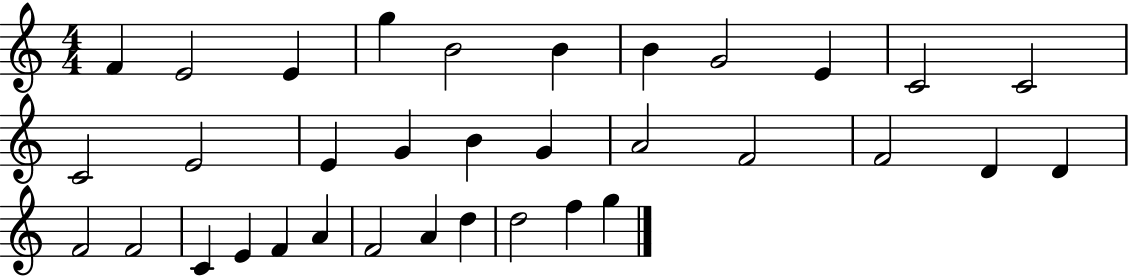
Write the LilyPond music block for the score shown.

{
  \clef treble
  \numericTimeSignature
  \time 4/4
  \key c \major
  f'4 e'2 e'4 | g''4 b'2 b'4 | b'4 g'2 e'4 | c'2 c'2 | \break c'2 e'2 | e'4 g'4 b'4 g'4 | a'2 f'2 | f'2 d'4 d'4 | \break f'2 f'2 | c'4 e'4 f'4 a'4 | f'2 a'4 d''4 | d''2 f''4 g''4 | \break \bar "|."
}